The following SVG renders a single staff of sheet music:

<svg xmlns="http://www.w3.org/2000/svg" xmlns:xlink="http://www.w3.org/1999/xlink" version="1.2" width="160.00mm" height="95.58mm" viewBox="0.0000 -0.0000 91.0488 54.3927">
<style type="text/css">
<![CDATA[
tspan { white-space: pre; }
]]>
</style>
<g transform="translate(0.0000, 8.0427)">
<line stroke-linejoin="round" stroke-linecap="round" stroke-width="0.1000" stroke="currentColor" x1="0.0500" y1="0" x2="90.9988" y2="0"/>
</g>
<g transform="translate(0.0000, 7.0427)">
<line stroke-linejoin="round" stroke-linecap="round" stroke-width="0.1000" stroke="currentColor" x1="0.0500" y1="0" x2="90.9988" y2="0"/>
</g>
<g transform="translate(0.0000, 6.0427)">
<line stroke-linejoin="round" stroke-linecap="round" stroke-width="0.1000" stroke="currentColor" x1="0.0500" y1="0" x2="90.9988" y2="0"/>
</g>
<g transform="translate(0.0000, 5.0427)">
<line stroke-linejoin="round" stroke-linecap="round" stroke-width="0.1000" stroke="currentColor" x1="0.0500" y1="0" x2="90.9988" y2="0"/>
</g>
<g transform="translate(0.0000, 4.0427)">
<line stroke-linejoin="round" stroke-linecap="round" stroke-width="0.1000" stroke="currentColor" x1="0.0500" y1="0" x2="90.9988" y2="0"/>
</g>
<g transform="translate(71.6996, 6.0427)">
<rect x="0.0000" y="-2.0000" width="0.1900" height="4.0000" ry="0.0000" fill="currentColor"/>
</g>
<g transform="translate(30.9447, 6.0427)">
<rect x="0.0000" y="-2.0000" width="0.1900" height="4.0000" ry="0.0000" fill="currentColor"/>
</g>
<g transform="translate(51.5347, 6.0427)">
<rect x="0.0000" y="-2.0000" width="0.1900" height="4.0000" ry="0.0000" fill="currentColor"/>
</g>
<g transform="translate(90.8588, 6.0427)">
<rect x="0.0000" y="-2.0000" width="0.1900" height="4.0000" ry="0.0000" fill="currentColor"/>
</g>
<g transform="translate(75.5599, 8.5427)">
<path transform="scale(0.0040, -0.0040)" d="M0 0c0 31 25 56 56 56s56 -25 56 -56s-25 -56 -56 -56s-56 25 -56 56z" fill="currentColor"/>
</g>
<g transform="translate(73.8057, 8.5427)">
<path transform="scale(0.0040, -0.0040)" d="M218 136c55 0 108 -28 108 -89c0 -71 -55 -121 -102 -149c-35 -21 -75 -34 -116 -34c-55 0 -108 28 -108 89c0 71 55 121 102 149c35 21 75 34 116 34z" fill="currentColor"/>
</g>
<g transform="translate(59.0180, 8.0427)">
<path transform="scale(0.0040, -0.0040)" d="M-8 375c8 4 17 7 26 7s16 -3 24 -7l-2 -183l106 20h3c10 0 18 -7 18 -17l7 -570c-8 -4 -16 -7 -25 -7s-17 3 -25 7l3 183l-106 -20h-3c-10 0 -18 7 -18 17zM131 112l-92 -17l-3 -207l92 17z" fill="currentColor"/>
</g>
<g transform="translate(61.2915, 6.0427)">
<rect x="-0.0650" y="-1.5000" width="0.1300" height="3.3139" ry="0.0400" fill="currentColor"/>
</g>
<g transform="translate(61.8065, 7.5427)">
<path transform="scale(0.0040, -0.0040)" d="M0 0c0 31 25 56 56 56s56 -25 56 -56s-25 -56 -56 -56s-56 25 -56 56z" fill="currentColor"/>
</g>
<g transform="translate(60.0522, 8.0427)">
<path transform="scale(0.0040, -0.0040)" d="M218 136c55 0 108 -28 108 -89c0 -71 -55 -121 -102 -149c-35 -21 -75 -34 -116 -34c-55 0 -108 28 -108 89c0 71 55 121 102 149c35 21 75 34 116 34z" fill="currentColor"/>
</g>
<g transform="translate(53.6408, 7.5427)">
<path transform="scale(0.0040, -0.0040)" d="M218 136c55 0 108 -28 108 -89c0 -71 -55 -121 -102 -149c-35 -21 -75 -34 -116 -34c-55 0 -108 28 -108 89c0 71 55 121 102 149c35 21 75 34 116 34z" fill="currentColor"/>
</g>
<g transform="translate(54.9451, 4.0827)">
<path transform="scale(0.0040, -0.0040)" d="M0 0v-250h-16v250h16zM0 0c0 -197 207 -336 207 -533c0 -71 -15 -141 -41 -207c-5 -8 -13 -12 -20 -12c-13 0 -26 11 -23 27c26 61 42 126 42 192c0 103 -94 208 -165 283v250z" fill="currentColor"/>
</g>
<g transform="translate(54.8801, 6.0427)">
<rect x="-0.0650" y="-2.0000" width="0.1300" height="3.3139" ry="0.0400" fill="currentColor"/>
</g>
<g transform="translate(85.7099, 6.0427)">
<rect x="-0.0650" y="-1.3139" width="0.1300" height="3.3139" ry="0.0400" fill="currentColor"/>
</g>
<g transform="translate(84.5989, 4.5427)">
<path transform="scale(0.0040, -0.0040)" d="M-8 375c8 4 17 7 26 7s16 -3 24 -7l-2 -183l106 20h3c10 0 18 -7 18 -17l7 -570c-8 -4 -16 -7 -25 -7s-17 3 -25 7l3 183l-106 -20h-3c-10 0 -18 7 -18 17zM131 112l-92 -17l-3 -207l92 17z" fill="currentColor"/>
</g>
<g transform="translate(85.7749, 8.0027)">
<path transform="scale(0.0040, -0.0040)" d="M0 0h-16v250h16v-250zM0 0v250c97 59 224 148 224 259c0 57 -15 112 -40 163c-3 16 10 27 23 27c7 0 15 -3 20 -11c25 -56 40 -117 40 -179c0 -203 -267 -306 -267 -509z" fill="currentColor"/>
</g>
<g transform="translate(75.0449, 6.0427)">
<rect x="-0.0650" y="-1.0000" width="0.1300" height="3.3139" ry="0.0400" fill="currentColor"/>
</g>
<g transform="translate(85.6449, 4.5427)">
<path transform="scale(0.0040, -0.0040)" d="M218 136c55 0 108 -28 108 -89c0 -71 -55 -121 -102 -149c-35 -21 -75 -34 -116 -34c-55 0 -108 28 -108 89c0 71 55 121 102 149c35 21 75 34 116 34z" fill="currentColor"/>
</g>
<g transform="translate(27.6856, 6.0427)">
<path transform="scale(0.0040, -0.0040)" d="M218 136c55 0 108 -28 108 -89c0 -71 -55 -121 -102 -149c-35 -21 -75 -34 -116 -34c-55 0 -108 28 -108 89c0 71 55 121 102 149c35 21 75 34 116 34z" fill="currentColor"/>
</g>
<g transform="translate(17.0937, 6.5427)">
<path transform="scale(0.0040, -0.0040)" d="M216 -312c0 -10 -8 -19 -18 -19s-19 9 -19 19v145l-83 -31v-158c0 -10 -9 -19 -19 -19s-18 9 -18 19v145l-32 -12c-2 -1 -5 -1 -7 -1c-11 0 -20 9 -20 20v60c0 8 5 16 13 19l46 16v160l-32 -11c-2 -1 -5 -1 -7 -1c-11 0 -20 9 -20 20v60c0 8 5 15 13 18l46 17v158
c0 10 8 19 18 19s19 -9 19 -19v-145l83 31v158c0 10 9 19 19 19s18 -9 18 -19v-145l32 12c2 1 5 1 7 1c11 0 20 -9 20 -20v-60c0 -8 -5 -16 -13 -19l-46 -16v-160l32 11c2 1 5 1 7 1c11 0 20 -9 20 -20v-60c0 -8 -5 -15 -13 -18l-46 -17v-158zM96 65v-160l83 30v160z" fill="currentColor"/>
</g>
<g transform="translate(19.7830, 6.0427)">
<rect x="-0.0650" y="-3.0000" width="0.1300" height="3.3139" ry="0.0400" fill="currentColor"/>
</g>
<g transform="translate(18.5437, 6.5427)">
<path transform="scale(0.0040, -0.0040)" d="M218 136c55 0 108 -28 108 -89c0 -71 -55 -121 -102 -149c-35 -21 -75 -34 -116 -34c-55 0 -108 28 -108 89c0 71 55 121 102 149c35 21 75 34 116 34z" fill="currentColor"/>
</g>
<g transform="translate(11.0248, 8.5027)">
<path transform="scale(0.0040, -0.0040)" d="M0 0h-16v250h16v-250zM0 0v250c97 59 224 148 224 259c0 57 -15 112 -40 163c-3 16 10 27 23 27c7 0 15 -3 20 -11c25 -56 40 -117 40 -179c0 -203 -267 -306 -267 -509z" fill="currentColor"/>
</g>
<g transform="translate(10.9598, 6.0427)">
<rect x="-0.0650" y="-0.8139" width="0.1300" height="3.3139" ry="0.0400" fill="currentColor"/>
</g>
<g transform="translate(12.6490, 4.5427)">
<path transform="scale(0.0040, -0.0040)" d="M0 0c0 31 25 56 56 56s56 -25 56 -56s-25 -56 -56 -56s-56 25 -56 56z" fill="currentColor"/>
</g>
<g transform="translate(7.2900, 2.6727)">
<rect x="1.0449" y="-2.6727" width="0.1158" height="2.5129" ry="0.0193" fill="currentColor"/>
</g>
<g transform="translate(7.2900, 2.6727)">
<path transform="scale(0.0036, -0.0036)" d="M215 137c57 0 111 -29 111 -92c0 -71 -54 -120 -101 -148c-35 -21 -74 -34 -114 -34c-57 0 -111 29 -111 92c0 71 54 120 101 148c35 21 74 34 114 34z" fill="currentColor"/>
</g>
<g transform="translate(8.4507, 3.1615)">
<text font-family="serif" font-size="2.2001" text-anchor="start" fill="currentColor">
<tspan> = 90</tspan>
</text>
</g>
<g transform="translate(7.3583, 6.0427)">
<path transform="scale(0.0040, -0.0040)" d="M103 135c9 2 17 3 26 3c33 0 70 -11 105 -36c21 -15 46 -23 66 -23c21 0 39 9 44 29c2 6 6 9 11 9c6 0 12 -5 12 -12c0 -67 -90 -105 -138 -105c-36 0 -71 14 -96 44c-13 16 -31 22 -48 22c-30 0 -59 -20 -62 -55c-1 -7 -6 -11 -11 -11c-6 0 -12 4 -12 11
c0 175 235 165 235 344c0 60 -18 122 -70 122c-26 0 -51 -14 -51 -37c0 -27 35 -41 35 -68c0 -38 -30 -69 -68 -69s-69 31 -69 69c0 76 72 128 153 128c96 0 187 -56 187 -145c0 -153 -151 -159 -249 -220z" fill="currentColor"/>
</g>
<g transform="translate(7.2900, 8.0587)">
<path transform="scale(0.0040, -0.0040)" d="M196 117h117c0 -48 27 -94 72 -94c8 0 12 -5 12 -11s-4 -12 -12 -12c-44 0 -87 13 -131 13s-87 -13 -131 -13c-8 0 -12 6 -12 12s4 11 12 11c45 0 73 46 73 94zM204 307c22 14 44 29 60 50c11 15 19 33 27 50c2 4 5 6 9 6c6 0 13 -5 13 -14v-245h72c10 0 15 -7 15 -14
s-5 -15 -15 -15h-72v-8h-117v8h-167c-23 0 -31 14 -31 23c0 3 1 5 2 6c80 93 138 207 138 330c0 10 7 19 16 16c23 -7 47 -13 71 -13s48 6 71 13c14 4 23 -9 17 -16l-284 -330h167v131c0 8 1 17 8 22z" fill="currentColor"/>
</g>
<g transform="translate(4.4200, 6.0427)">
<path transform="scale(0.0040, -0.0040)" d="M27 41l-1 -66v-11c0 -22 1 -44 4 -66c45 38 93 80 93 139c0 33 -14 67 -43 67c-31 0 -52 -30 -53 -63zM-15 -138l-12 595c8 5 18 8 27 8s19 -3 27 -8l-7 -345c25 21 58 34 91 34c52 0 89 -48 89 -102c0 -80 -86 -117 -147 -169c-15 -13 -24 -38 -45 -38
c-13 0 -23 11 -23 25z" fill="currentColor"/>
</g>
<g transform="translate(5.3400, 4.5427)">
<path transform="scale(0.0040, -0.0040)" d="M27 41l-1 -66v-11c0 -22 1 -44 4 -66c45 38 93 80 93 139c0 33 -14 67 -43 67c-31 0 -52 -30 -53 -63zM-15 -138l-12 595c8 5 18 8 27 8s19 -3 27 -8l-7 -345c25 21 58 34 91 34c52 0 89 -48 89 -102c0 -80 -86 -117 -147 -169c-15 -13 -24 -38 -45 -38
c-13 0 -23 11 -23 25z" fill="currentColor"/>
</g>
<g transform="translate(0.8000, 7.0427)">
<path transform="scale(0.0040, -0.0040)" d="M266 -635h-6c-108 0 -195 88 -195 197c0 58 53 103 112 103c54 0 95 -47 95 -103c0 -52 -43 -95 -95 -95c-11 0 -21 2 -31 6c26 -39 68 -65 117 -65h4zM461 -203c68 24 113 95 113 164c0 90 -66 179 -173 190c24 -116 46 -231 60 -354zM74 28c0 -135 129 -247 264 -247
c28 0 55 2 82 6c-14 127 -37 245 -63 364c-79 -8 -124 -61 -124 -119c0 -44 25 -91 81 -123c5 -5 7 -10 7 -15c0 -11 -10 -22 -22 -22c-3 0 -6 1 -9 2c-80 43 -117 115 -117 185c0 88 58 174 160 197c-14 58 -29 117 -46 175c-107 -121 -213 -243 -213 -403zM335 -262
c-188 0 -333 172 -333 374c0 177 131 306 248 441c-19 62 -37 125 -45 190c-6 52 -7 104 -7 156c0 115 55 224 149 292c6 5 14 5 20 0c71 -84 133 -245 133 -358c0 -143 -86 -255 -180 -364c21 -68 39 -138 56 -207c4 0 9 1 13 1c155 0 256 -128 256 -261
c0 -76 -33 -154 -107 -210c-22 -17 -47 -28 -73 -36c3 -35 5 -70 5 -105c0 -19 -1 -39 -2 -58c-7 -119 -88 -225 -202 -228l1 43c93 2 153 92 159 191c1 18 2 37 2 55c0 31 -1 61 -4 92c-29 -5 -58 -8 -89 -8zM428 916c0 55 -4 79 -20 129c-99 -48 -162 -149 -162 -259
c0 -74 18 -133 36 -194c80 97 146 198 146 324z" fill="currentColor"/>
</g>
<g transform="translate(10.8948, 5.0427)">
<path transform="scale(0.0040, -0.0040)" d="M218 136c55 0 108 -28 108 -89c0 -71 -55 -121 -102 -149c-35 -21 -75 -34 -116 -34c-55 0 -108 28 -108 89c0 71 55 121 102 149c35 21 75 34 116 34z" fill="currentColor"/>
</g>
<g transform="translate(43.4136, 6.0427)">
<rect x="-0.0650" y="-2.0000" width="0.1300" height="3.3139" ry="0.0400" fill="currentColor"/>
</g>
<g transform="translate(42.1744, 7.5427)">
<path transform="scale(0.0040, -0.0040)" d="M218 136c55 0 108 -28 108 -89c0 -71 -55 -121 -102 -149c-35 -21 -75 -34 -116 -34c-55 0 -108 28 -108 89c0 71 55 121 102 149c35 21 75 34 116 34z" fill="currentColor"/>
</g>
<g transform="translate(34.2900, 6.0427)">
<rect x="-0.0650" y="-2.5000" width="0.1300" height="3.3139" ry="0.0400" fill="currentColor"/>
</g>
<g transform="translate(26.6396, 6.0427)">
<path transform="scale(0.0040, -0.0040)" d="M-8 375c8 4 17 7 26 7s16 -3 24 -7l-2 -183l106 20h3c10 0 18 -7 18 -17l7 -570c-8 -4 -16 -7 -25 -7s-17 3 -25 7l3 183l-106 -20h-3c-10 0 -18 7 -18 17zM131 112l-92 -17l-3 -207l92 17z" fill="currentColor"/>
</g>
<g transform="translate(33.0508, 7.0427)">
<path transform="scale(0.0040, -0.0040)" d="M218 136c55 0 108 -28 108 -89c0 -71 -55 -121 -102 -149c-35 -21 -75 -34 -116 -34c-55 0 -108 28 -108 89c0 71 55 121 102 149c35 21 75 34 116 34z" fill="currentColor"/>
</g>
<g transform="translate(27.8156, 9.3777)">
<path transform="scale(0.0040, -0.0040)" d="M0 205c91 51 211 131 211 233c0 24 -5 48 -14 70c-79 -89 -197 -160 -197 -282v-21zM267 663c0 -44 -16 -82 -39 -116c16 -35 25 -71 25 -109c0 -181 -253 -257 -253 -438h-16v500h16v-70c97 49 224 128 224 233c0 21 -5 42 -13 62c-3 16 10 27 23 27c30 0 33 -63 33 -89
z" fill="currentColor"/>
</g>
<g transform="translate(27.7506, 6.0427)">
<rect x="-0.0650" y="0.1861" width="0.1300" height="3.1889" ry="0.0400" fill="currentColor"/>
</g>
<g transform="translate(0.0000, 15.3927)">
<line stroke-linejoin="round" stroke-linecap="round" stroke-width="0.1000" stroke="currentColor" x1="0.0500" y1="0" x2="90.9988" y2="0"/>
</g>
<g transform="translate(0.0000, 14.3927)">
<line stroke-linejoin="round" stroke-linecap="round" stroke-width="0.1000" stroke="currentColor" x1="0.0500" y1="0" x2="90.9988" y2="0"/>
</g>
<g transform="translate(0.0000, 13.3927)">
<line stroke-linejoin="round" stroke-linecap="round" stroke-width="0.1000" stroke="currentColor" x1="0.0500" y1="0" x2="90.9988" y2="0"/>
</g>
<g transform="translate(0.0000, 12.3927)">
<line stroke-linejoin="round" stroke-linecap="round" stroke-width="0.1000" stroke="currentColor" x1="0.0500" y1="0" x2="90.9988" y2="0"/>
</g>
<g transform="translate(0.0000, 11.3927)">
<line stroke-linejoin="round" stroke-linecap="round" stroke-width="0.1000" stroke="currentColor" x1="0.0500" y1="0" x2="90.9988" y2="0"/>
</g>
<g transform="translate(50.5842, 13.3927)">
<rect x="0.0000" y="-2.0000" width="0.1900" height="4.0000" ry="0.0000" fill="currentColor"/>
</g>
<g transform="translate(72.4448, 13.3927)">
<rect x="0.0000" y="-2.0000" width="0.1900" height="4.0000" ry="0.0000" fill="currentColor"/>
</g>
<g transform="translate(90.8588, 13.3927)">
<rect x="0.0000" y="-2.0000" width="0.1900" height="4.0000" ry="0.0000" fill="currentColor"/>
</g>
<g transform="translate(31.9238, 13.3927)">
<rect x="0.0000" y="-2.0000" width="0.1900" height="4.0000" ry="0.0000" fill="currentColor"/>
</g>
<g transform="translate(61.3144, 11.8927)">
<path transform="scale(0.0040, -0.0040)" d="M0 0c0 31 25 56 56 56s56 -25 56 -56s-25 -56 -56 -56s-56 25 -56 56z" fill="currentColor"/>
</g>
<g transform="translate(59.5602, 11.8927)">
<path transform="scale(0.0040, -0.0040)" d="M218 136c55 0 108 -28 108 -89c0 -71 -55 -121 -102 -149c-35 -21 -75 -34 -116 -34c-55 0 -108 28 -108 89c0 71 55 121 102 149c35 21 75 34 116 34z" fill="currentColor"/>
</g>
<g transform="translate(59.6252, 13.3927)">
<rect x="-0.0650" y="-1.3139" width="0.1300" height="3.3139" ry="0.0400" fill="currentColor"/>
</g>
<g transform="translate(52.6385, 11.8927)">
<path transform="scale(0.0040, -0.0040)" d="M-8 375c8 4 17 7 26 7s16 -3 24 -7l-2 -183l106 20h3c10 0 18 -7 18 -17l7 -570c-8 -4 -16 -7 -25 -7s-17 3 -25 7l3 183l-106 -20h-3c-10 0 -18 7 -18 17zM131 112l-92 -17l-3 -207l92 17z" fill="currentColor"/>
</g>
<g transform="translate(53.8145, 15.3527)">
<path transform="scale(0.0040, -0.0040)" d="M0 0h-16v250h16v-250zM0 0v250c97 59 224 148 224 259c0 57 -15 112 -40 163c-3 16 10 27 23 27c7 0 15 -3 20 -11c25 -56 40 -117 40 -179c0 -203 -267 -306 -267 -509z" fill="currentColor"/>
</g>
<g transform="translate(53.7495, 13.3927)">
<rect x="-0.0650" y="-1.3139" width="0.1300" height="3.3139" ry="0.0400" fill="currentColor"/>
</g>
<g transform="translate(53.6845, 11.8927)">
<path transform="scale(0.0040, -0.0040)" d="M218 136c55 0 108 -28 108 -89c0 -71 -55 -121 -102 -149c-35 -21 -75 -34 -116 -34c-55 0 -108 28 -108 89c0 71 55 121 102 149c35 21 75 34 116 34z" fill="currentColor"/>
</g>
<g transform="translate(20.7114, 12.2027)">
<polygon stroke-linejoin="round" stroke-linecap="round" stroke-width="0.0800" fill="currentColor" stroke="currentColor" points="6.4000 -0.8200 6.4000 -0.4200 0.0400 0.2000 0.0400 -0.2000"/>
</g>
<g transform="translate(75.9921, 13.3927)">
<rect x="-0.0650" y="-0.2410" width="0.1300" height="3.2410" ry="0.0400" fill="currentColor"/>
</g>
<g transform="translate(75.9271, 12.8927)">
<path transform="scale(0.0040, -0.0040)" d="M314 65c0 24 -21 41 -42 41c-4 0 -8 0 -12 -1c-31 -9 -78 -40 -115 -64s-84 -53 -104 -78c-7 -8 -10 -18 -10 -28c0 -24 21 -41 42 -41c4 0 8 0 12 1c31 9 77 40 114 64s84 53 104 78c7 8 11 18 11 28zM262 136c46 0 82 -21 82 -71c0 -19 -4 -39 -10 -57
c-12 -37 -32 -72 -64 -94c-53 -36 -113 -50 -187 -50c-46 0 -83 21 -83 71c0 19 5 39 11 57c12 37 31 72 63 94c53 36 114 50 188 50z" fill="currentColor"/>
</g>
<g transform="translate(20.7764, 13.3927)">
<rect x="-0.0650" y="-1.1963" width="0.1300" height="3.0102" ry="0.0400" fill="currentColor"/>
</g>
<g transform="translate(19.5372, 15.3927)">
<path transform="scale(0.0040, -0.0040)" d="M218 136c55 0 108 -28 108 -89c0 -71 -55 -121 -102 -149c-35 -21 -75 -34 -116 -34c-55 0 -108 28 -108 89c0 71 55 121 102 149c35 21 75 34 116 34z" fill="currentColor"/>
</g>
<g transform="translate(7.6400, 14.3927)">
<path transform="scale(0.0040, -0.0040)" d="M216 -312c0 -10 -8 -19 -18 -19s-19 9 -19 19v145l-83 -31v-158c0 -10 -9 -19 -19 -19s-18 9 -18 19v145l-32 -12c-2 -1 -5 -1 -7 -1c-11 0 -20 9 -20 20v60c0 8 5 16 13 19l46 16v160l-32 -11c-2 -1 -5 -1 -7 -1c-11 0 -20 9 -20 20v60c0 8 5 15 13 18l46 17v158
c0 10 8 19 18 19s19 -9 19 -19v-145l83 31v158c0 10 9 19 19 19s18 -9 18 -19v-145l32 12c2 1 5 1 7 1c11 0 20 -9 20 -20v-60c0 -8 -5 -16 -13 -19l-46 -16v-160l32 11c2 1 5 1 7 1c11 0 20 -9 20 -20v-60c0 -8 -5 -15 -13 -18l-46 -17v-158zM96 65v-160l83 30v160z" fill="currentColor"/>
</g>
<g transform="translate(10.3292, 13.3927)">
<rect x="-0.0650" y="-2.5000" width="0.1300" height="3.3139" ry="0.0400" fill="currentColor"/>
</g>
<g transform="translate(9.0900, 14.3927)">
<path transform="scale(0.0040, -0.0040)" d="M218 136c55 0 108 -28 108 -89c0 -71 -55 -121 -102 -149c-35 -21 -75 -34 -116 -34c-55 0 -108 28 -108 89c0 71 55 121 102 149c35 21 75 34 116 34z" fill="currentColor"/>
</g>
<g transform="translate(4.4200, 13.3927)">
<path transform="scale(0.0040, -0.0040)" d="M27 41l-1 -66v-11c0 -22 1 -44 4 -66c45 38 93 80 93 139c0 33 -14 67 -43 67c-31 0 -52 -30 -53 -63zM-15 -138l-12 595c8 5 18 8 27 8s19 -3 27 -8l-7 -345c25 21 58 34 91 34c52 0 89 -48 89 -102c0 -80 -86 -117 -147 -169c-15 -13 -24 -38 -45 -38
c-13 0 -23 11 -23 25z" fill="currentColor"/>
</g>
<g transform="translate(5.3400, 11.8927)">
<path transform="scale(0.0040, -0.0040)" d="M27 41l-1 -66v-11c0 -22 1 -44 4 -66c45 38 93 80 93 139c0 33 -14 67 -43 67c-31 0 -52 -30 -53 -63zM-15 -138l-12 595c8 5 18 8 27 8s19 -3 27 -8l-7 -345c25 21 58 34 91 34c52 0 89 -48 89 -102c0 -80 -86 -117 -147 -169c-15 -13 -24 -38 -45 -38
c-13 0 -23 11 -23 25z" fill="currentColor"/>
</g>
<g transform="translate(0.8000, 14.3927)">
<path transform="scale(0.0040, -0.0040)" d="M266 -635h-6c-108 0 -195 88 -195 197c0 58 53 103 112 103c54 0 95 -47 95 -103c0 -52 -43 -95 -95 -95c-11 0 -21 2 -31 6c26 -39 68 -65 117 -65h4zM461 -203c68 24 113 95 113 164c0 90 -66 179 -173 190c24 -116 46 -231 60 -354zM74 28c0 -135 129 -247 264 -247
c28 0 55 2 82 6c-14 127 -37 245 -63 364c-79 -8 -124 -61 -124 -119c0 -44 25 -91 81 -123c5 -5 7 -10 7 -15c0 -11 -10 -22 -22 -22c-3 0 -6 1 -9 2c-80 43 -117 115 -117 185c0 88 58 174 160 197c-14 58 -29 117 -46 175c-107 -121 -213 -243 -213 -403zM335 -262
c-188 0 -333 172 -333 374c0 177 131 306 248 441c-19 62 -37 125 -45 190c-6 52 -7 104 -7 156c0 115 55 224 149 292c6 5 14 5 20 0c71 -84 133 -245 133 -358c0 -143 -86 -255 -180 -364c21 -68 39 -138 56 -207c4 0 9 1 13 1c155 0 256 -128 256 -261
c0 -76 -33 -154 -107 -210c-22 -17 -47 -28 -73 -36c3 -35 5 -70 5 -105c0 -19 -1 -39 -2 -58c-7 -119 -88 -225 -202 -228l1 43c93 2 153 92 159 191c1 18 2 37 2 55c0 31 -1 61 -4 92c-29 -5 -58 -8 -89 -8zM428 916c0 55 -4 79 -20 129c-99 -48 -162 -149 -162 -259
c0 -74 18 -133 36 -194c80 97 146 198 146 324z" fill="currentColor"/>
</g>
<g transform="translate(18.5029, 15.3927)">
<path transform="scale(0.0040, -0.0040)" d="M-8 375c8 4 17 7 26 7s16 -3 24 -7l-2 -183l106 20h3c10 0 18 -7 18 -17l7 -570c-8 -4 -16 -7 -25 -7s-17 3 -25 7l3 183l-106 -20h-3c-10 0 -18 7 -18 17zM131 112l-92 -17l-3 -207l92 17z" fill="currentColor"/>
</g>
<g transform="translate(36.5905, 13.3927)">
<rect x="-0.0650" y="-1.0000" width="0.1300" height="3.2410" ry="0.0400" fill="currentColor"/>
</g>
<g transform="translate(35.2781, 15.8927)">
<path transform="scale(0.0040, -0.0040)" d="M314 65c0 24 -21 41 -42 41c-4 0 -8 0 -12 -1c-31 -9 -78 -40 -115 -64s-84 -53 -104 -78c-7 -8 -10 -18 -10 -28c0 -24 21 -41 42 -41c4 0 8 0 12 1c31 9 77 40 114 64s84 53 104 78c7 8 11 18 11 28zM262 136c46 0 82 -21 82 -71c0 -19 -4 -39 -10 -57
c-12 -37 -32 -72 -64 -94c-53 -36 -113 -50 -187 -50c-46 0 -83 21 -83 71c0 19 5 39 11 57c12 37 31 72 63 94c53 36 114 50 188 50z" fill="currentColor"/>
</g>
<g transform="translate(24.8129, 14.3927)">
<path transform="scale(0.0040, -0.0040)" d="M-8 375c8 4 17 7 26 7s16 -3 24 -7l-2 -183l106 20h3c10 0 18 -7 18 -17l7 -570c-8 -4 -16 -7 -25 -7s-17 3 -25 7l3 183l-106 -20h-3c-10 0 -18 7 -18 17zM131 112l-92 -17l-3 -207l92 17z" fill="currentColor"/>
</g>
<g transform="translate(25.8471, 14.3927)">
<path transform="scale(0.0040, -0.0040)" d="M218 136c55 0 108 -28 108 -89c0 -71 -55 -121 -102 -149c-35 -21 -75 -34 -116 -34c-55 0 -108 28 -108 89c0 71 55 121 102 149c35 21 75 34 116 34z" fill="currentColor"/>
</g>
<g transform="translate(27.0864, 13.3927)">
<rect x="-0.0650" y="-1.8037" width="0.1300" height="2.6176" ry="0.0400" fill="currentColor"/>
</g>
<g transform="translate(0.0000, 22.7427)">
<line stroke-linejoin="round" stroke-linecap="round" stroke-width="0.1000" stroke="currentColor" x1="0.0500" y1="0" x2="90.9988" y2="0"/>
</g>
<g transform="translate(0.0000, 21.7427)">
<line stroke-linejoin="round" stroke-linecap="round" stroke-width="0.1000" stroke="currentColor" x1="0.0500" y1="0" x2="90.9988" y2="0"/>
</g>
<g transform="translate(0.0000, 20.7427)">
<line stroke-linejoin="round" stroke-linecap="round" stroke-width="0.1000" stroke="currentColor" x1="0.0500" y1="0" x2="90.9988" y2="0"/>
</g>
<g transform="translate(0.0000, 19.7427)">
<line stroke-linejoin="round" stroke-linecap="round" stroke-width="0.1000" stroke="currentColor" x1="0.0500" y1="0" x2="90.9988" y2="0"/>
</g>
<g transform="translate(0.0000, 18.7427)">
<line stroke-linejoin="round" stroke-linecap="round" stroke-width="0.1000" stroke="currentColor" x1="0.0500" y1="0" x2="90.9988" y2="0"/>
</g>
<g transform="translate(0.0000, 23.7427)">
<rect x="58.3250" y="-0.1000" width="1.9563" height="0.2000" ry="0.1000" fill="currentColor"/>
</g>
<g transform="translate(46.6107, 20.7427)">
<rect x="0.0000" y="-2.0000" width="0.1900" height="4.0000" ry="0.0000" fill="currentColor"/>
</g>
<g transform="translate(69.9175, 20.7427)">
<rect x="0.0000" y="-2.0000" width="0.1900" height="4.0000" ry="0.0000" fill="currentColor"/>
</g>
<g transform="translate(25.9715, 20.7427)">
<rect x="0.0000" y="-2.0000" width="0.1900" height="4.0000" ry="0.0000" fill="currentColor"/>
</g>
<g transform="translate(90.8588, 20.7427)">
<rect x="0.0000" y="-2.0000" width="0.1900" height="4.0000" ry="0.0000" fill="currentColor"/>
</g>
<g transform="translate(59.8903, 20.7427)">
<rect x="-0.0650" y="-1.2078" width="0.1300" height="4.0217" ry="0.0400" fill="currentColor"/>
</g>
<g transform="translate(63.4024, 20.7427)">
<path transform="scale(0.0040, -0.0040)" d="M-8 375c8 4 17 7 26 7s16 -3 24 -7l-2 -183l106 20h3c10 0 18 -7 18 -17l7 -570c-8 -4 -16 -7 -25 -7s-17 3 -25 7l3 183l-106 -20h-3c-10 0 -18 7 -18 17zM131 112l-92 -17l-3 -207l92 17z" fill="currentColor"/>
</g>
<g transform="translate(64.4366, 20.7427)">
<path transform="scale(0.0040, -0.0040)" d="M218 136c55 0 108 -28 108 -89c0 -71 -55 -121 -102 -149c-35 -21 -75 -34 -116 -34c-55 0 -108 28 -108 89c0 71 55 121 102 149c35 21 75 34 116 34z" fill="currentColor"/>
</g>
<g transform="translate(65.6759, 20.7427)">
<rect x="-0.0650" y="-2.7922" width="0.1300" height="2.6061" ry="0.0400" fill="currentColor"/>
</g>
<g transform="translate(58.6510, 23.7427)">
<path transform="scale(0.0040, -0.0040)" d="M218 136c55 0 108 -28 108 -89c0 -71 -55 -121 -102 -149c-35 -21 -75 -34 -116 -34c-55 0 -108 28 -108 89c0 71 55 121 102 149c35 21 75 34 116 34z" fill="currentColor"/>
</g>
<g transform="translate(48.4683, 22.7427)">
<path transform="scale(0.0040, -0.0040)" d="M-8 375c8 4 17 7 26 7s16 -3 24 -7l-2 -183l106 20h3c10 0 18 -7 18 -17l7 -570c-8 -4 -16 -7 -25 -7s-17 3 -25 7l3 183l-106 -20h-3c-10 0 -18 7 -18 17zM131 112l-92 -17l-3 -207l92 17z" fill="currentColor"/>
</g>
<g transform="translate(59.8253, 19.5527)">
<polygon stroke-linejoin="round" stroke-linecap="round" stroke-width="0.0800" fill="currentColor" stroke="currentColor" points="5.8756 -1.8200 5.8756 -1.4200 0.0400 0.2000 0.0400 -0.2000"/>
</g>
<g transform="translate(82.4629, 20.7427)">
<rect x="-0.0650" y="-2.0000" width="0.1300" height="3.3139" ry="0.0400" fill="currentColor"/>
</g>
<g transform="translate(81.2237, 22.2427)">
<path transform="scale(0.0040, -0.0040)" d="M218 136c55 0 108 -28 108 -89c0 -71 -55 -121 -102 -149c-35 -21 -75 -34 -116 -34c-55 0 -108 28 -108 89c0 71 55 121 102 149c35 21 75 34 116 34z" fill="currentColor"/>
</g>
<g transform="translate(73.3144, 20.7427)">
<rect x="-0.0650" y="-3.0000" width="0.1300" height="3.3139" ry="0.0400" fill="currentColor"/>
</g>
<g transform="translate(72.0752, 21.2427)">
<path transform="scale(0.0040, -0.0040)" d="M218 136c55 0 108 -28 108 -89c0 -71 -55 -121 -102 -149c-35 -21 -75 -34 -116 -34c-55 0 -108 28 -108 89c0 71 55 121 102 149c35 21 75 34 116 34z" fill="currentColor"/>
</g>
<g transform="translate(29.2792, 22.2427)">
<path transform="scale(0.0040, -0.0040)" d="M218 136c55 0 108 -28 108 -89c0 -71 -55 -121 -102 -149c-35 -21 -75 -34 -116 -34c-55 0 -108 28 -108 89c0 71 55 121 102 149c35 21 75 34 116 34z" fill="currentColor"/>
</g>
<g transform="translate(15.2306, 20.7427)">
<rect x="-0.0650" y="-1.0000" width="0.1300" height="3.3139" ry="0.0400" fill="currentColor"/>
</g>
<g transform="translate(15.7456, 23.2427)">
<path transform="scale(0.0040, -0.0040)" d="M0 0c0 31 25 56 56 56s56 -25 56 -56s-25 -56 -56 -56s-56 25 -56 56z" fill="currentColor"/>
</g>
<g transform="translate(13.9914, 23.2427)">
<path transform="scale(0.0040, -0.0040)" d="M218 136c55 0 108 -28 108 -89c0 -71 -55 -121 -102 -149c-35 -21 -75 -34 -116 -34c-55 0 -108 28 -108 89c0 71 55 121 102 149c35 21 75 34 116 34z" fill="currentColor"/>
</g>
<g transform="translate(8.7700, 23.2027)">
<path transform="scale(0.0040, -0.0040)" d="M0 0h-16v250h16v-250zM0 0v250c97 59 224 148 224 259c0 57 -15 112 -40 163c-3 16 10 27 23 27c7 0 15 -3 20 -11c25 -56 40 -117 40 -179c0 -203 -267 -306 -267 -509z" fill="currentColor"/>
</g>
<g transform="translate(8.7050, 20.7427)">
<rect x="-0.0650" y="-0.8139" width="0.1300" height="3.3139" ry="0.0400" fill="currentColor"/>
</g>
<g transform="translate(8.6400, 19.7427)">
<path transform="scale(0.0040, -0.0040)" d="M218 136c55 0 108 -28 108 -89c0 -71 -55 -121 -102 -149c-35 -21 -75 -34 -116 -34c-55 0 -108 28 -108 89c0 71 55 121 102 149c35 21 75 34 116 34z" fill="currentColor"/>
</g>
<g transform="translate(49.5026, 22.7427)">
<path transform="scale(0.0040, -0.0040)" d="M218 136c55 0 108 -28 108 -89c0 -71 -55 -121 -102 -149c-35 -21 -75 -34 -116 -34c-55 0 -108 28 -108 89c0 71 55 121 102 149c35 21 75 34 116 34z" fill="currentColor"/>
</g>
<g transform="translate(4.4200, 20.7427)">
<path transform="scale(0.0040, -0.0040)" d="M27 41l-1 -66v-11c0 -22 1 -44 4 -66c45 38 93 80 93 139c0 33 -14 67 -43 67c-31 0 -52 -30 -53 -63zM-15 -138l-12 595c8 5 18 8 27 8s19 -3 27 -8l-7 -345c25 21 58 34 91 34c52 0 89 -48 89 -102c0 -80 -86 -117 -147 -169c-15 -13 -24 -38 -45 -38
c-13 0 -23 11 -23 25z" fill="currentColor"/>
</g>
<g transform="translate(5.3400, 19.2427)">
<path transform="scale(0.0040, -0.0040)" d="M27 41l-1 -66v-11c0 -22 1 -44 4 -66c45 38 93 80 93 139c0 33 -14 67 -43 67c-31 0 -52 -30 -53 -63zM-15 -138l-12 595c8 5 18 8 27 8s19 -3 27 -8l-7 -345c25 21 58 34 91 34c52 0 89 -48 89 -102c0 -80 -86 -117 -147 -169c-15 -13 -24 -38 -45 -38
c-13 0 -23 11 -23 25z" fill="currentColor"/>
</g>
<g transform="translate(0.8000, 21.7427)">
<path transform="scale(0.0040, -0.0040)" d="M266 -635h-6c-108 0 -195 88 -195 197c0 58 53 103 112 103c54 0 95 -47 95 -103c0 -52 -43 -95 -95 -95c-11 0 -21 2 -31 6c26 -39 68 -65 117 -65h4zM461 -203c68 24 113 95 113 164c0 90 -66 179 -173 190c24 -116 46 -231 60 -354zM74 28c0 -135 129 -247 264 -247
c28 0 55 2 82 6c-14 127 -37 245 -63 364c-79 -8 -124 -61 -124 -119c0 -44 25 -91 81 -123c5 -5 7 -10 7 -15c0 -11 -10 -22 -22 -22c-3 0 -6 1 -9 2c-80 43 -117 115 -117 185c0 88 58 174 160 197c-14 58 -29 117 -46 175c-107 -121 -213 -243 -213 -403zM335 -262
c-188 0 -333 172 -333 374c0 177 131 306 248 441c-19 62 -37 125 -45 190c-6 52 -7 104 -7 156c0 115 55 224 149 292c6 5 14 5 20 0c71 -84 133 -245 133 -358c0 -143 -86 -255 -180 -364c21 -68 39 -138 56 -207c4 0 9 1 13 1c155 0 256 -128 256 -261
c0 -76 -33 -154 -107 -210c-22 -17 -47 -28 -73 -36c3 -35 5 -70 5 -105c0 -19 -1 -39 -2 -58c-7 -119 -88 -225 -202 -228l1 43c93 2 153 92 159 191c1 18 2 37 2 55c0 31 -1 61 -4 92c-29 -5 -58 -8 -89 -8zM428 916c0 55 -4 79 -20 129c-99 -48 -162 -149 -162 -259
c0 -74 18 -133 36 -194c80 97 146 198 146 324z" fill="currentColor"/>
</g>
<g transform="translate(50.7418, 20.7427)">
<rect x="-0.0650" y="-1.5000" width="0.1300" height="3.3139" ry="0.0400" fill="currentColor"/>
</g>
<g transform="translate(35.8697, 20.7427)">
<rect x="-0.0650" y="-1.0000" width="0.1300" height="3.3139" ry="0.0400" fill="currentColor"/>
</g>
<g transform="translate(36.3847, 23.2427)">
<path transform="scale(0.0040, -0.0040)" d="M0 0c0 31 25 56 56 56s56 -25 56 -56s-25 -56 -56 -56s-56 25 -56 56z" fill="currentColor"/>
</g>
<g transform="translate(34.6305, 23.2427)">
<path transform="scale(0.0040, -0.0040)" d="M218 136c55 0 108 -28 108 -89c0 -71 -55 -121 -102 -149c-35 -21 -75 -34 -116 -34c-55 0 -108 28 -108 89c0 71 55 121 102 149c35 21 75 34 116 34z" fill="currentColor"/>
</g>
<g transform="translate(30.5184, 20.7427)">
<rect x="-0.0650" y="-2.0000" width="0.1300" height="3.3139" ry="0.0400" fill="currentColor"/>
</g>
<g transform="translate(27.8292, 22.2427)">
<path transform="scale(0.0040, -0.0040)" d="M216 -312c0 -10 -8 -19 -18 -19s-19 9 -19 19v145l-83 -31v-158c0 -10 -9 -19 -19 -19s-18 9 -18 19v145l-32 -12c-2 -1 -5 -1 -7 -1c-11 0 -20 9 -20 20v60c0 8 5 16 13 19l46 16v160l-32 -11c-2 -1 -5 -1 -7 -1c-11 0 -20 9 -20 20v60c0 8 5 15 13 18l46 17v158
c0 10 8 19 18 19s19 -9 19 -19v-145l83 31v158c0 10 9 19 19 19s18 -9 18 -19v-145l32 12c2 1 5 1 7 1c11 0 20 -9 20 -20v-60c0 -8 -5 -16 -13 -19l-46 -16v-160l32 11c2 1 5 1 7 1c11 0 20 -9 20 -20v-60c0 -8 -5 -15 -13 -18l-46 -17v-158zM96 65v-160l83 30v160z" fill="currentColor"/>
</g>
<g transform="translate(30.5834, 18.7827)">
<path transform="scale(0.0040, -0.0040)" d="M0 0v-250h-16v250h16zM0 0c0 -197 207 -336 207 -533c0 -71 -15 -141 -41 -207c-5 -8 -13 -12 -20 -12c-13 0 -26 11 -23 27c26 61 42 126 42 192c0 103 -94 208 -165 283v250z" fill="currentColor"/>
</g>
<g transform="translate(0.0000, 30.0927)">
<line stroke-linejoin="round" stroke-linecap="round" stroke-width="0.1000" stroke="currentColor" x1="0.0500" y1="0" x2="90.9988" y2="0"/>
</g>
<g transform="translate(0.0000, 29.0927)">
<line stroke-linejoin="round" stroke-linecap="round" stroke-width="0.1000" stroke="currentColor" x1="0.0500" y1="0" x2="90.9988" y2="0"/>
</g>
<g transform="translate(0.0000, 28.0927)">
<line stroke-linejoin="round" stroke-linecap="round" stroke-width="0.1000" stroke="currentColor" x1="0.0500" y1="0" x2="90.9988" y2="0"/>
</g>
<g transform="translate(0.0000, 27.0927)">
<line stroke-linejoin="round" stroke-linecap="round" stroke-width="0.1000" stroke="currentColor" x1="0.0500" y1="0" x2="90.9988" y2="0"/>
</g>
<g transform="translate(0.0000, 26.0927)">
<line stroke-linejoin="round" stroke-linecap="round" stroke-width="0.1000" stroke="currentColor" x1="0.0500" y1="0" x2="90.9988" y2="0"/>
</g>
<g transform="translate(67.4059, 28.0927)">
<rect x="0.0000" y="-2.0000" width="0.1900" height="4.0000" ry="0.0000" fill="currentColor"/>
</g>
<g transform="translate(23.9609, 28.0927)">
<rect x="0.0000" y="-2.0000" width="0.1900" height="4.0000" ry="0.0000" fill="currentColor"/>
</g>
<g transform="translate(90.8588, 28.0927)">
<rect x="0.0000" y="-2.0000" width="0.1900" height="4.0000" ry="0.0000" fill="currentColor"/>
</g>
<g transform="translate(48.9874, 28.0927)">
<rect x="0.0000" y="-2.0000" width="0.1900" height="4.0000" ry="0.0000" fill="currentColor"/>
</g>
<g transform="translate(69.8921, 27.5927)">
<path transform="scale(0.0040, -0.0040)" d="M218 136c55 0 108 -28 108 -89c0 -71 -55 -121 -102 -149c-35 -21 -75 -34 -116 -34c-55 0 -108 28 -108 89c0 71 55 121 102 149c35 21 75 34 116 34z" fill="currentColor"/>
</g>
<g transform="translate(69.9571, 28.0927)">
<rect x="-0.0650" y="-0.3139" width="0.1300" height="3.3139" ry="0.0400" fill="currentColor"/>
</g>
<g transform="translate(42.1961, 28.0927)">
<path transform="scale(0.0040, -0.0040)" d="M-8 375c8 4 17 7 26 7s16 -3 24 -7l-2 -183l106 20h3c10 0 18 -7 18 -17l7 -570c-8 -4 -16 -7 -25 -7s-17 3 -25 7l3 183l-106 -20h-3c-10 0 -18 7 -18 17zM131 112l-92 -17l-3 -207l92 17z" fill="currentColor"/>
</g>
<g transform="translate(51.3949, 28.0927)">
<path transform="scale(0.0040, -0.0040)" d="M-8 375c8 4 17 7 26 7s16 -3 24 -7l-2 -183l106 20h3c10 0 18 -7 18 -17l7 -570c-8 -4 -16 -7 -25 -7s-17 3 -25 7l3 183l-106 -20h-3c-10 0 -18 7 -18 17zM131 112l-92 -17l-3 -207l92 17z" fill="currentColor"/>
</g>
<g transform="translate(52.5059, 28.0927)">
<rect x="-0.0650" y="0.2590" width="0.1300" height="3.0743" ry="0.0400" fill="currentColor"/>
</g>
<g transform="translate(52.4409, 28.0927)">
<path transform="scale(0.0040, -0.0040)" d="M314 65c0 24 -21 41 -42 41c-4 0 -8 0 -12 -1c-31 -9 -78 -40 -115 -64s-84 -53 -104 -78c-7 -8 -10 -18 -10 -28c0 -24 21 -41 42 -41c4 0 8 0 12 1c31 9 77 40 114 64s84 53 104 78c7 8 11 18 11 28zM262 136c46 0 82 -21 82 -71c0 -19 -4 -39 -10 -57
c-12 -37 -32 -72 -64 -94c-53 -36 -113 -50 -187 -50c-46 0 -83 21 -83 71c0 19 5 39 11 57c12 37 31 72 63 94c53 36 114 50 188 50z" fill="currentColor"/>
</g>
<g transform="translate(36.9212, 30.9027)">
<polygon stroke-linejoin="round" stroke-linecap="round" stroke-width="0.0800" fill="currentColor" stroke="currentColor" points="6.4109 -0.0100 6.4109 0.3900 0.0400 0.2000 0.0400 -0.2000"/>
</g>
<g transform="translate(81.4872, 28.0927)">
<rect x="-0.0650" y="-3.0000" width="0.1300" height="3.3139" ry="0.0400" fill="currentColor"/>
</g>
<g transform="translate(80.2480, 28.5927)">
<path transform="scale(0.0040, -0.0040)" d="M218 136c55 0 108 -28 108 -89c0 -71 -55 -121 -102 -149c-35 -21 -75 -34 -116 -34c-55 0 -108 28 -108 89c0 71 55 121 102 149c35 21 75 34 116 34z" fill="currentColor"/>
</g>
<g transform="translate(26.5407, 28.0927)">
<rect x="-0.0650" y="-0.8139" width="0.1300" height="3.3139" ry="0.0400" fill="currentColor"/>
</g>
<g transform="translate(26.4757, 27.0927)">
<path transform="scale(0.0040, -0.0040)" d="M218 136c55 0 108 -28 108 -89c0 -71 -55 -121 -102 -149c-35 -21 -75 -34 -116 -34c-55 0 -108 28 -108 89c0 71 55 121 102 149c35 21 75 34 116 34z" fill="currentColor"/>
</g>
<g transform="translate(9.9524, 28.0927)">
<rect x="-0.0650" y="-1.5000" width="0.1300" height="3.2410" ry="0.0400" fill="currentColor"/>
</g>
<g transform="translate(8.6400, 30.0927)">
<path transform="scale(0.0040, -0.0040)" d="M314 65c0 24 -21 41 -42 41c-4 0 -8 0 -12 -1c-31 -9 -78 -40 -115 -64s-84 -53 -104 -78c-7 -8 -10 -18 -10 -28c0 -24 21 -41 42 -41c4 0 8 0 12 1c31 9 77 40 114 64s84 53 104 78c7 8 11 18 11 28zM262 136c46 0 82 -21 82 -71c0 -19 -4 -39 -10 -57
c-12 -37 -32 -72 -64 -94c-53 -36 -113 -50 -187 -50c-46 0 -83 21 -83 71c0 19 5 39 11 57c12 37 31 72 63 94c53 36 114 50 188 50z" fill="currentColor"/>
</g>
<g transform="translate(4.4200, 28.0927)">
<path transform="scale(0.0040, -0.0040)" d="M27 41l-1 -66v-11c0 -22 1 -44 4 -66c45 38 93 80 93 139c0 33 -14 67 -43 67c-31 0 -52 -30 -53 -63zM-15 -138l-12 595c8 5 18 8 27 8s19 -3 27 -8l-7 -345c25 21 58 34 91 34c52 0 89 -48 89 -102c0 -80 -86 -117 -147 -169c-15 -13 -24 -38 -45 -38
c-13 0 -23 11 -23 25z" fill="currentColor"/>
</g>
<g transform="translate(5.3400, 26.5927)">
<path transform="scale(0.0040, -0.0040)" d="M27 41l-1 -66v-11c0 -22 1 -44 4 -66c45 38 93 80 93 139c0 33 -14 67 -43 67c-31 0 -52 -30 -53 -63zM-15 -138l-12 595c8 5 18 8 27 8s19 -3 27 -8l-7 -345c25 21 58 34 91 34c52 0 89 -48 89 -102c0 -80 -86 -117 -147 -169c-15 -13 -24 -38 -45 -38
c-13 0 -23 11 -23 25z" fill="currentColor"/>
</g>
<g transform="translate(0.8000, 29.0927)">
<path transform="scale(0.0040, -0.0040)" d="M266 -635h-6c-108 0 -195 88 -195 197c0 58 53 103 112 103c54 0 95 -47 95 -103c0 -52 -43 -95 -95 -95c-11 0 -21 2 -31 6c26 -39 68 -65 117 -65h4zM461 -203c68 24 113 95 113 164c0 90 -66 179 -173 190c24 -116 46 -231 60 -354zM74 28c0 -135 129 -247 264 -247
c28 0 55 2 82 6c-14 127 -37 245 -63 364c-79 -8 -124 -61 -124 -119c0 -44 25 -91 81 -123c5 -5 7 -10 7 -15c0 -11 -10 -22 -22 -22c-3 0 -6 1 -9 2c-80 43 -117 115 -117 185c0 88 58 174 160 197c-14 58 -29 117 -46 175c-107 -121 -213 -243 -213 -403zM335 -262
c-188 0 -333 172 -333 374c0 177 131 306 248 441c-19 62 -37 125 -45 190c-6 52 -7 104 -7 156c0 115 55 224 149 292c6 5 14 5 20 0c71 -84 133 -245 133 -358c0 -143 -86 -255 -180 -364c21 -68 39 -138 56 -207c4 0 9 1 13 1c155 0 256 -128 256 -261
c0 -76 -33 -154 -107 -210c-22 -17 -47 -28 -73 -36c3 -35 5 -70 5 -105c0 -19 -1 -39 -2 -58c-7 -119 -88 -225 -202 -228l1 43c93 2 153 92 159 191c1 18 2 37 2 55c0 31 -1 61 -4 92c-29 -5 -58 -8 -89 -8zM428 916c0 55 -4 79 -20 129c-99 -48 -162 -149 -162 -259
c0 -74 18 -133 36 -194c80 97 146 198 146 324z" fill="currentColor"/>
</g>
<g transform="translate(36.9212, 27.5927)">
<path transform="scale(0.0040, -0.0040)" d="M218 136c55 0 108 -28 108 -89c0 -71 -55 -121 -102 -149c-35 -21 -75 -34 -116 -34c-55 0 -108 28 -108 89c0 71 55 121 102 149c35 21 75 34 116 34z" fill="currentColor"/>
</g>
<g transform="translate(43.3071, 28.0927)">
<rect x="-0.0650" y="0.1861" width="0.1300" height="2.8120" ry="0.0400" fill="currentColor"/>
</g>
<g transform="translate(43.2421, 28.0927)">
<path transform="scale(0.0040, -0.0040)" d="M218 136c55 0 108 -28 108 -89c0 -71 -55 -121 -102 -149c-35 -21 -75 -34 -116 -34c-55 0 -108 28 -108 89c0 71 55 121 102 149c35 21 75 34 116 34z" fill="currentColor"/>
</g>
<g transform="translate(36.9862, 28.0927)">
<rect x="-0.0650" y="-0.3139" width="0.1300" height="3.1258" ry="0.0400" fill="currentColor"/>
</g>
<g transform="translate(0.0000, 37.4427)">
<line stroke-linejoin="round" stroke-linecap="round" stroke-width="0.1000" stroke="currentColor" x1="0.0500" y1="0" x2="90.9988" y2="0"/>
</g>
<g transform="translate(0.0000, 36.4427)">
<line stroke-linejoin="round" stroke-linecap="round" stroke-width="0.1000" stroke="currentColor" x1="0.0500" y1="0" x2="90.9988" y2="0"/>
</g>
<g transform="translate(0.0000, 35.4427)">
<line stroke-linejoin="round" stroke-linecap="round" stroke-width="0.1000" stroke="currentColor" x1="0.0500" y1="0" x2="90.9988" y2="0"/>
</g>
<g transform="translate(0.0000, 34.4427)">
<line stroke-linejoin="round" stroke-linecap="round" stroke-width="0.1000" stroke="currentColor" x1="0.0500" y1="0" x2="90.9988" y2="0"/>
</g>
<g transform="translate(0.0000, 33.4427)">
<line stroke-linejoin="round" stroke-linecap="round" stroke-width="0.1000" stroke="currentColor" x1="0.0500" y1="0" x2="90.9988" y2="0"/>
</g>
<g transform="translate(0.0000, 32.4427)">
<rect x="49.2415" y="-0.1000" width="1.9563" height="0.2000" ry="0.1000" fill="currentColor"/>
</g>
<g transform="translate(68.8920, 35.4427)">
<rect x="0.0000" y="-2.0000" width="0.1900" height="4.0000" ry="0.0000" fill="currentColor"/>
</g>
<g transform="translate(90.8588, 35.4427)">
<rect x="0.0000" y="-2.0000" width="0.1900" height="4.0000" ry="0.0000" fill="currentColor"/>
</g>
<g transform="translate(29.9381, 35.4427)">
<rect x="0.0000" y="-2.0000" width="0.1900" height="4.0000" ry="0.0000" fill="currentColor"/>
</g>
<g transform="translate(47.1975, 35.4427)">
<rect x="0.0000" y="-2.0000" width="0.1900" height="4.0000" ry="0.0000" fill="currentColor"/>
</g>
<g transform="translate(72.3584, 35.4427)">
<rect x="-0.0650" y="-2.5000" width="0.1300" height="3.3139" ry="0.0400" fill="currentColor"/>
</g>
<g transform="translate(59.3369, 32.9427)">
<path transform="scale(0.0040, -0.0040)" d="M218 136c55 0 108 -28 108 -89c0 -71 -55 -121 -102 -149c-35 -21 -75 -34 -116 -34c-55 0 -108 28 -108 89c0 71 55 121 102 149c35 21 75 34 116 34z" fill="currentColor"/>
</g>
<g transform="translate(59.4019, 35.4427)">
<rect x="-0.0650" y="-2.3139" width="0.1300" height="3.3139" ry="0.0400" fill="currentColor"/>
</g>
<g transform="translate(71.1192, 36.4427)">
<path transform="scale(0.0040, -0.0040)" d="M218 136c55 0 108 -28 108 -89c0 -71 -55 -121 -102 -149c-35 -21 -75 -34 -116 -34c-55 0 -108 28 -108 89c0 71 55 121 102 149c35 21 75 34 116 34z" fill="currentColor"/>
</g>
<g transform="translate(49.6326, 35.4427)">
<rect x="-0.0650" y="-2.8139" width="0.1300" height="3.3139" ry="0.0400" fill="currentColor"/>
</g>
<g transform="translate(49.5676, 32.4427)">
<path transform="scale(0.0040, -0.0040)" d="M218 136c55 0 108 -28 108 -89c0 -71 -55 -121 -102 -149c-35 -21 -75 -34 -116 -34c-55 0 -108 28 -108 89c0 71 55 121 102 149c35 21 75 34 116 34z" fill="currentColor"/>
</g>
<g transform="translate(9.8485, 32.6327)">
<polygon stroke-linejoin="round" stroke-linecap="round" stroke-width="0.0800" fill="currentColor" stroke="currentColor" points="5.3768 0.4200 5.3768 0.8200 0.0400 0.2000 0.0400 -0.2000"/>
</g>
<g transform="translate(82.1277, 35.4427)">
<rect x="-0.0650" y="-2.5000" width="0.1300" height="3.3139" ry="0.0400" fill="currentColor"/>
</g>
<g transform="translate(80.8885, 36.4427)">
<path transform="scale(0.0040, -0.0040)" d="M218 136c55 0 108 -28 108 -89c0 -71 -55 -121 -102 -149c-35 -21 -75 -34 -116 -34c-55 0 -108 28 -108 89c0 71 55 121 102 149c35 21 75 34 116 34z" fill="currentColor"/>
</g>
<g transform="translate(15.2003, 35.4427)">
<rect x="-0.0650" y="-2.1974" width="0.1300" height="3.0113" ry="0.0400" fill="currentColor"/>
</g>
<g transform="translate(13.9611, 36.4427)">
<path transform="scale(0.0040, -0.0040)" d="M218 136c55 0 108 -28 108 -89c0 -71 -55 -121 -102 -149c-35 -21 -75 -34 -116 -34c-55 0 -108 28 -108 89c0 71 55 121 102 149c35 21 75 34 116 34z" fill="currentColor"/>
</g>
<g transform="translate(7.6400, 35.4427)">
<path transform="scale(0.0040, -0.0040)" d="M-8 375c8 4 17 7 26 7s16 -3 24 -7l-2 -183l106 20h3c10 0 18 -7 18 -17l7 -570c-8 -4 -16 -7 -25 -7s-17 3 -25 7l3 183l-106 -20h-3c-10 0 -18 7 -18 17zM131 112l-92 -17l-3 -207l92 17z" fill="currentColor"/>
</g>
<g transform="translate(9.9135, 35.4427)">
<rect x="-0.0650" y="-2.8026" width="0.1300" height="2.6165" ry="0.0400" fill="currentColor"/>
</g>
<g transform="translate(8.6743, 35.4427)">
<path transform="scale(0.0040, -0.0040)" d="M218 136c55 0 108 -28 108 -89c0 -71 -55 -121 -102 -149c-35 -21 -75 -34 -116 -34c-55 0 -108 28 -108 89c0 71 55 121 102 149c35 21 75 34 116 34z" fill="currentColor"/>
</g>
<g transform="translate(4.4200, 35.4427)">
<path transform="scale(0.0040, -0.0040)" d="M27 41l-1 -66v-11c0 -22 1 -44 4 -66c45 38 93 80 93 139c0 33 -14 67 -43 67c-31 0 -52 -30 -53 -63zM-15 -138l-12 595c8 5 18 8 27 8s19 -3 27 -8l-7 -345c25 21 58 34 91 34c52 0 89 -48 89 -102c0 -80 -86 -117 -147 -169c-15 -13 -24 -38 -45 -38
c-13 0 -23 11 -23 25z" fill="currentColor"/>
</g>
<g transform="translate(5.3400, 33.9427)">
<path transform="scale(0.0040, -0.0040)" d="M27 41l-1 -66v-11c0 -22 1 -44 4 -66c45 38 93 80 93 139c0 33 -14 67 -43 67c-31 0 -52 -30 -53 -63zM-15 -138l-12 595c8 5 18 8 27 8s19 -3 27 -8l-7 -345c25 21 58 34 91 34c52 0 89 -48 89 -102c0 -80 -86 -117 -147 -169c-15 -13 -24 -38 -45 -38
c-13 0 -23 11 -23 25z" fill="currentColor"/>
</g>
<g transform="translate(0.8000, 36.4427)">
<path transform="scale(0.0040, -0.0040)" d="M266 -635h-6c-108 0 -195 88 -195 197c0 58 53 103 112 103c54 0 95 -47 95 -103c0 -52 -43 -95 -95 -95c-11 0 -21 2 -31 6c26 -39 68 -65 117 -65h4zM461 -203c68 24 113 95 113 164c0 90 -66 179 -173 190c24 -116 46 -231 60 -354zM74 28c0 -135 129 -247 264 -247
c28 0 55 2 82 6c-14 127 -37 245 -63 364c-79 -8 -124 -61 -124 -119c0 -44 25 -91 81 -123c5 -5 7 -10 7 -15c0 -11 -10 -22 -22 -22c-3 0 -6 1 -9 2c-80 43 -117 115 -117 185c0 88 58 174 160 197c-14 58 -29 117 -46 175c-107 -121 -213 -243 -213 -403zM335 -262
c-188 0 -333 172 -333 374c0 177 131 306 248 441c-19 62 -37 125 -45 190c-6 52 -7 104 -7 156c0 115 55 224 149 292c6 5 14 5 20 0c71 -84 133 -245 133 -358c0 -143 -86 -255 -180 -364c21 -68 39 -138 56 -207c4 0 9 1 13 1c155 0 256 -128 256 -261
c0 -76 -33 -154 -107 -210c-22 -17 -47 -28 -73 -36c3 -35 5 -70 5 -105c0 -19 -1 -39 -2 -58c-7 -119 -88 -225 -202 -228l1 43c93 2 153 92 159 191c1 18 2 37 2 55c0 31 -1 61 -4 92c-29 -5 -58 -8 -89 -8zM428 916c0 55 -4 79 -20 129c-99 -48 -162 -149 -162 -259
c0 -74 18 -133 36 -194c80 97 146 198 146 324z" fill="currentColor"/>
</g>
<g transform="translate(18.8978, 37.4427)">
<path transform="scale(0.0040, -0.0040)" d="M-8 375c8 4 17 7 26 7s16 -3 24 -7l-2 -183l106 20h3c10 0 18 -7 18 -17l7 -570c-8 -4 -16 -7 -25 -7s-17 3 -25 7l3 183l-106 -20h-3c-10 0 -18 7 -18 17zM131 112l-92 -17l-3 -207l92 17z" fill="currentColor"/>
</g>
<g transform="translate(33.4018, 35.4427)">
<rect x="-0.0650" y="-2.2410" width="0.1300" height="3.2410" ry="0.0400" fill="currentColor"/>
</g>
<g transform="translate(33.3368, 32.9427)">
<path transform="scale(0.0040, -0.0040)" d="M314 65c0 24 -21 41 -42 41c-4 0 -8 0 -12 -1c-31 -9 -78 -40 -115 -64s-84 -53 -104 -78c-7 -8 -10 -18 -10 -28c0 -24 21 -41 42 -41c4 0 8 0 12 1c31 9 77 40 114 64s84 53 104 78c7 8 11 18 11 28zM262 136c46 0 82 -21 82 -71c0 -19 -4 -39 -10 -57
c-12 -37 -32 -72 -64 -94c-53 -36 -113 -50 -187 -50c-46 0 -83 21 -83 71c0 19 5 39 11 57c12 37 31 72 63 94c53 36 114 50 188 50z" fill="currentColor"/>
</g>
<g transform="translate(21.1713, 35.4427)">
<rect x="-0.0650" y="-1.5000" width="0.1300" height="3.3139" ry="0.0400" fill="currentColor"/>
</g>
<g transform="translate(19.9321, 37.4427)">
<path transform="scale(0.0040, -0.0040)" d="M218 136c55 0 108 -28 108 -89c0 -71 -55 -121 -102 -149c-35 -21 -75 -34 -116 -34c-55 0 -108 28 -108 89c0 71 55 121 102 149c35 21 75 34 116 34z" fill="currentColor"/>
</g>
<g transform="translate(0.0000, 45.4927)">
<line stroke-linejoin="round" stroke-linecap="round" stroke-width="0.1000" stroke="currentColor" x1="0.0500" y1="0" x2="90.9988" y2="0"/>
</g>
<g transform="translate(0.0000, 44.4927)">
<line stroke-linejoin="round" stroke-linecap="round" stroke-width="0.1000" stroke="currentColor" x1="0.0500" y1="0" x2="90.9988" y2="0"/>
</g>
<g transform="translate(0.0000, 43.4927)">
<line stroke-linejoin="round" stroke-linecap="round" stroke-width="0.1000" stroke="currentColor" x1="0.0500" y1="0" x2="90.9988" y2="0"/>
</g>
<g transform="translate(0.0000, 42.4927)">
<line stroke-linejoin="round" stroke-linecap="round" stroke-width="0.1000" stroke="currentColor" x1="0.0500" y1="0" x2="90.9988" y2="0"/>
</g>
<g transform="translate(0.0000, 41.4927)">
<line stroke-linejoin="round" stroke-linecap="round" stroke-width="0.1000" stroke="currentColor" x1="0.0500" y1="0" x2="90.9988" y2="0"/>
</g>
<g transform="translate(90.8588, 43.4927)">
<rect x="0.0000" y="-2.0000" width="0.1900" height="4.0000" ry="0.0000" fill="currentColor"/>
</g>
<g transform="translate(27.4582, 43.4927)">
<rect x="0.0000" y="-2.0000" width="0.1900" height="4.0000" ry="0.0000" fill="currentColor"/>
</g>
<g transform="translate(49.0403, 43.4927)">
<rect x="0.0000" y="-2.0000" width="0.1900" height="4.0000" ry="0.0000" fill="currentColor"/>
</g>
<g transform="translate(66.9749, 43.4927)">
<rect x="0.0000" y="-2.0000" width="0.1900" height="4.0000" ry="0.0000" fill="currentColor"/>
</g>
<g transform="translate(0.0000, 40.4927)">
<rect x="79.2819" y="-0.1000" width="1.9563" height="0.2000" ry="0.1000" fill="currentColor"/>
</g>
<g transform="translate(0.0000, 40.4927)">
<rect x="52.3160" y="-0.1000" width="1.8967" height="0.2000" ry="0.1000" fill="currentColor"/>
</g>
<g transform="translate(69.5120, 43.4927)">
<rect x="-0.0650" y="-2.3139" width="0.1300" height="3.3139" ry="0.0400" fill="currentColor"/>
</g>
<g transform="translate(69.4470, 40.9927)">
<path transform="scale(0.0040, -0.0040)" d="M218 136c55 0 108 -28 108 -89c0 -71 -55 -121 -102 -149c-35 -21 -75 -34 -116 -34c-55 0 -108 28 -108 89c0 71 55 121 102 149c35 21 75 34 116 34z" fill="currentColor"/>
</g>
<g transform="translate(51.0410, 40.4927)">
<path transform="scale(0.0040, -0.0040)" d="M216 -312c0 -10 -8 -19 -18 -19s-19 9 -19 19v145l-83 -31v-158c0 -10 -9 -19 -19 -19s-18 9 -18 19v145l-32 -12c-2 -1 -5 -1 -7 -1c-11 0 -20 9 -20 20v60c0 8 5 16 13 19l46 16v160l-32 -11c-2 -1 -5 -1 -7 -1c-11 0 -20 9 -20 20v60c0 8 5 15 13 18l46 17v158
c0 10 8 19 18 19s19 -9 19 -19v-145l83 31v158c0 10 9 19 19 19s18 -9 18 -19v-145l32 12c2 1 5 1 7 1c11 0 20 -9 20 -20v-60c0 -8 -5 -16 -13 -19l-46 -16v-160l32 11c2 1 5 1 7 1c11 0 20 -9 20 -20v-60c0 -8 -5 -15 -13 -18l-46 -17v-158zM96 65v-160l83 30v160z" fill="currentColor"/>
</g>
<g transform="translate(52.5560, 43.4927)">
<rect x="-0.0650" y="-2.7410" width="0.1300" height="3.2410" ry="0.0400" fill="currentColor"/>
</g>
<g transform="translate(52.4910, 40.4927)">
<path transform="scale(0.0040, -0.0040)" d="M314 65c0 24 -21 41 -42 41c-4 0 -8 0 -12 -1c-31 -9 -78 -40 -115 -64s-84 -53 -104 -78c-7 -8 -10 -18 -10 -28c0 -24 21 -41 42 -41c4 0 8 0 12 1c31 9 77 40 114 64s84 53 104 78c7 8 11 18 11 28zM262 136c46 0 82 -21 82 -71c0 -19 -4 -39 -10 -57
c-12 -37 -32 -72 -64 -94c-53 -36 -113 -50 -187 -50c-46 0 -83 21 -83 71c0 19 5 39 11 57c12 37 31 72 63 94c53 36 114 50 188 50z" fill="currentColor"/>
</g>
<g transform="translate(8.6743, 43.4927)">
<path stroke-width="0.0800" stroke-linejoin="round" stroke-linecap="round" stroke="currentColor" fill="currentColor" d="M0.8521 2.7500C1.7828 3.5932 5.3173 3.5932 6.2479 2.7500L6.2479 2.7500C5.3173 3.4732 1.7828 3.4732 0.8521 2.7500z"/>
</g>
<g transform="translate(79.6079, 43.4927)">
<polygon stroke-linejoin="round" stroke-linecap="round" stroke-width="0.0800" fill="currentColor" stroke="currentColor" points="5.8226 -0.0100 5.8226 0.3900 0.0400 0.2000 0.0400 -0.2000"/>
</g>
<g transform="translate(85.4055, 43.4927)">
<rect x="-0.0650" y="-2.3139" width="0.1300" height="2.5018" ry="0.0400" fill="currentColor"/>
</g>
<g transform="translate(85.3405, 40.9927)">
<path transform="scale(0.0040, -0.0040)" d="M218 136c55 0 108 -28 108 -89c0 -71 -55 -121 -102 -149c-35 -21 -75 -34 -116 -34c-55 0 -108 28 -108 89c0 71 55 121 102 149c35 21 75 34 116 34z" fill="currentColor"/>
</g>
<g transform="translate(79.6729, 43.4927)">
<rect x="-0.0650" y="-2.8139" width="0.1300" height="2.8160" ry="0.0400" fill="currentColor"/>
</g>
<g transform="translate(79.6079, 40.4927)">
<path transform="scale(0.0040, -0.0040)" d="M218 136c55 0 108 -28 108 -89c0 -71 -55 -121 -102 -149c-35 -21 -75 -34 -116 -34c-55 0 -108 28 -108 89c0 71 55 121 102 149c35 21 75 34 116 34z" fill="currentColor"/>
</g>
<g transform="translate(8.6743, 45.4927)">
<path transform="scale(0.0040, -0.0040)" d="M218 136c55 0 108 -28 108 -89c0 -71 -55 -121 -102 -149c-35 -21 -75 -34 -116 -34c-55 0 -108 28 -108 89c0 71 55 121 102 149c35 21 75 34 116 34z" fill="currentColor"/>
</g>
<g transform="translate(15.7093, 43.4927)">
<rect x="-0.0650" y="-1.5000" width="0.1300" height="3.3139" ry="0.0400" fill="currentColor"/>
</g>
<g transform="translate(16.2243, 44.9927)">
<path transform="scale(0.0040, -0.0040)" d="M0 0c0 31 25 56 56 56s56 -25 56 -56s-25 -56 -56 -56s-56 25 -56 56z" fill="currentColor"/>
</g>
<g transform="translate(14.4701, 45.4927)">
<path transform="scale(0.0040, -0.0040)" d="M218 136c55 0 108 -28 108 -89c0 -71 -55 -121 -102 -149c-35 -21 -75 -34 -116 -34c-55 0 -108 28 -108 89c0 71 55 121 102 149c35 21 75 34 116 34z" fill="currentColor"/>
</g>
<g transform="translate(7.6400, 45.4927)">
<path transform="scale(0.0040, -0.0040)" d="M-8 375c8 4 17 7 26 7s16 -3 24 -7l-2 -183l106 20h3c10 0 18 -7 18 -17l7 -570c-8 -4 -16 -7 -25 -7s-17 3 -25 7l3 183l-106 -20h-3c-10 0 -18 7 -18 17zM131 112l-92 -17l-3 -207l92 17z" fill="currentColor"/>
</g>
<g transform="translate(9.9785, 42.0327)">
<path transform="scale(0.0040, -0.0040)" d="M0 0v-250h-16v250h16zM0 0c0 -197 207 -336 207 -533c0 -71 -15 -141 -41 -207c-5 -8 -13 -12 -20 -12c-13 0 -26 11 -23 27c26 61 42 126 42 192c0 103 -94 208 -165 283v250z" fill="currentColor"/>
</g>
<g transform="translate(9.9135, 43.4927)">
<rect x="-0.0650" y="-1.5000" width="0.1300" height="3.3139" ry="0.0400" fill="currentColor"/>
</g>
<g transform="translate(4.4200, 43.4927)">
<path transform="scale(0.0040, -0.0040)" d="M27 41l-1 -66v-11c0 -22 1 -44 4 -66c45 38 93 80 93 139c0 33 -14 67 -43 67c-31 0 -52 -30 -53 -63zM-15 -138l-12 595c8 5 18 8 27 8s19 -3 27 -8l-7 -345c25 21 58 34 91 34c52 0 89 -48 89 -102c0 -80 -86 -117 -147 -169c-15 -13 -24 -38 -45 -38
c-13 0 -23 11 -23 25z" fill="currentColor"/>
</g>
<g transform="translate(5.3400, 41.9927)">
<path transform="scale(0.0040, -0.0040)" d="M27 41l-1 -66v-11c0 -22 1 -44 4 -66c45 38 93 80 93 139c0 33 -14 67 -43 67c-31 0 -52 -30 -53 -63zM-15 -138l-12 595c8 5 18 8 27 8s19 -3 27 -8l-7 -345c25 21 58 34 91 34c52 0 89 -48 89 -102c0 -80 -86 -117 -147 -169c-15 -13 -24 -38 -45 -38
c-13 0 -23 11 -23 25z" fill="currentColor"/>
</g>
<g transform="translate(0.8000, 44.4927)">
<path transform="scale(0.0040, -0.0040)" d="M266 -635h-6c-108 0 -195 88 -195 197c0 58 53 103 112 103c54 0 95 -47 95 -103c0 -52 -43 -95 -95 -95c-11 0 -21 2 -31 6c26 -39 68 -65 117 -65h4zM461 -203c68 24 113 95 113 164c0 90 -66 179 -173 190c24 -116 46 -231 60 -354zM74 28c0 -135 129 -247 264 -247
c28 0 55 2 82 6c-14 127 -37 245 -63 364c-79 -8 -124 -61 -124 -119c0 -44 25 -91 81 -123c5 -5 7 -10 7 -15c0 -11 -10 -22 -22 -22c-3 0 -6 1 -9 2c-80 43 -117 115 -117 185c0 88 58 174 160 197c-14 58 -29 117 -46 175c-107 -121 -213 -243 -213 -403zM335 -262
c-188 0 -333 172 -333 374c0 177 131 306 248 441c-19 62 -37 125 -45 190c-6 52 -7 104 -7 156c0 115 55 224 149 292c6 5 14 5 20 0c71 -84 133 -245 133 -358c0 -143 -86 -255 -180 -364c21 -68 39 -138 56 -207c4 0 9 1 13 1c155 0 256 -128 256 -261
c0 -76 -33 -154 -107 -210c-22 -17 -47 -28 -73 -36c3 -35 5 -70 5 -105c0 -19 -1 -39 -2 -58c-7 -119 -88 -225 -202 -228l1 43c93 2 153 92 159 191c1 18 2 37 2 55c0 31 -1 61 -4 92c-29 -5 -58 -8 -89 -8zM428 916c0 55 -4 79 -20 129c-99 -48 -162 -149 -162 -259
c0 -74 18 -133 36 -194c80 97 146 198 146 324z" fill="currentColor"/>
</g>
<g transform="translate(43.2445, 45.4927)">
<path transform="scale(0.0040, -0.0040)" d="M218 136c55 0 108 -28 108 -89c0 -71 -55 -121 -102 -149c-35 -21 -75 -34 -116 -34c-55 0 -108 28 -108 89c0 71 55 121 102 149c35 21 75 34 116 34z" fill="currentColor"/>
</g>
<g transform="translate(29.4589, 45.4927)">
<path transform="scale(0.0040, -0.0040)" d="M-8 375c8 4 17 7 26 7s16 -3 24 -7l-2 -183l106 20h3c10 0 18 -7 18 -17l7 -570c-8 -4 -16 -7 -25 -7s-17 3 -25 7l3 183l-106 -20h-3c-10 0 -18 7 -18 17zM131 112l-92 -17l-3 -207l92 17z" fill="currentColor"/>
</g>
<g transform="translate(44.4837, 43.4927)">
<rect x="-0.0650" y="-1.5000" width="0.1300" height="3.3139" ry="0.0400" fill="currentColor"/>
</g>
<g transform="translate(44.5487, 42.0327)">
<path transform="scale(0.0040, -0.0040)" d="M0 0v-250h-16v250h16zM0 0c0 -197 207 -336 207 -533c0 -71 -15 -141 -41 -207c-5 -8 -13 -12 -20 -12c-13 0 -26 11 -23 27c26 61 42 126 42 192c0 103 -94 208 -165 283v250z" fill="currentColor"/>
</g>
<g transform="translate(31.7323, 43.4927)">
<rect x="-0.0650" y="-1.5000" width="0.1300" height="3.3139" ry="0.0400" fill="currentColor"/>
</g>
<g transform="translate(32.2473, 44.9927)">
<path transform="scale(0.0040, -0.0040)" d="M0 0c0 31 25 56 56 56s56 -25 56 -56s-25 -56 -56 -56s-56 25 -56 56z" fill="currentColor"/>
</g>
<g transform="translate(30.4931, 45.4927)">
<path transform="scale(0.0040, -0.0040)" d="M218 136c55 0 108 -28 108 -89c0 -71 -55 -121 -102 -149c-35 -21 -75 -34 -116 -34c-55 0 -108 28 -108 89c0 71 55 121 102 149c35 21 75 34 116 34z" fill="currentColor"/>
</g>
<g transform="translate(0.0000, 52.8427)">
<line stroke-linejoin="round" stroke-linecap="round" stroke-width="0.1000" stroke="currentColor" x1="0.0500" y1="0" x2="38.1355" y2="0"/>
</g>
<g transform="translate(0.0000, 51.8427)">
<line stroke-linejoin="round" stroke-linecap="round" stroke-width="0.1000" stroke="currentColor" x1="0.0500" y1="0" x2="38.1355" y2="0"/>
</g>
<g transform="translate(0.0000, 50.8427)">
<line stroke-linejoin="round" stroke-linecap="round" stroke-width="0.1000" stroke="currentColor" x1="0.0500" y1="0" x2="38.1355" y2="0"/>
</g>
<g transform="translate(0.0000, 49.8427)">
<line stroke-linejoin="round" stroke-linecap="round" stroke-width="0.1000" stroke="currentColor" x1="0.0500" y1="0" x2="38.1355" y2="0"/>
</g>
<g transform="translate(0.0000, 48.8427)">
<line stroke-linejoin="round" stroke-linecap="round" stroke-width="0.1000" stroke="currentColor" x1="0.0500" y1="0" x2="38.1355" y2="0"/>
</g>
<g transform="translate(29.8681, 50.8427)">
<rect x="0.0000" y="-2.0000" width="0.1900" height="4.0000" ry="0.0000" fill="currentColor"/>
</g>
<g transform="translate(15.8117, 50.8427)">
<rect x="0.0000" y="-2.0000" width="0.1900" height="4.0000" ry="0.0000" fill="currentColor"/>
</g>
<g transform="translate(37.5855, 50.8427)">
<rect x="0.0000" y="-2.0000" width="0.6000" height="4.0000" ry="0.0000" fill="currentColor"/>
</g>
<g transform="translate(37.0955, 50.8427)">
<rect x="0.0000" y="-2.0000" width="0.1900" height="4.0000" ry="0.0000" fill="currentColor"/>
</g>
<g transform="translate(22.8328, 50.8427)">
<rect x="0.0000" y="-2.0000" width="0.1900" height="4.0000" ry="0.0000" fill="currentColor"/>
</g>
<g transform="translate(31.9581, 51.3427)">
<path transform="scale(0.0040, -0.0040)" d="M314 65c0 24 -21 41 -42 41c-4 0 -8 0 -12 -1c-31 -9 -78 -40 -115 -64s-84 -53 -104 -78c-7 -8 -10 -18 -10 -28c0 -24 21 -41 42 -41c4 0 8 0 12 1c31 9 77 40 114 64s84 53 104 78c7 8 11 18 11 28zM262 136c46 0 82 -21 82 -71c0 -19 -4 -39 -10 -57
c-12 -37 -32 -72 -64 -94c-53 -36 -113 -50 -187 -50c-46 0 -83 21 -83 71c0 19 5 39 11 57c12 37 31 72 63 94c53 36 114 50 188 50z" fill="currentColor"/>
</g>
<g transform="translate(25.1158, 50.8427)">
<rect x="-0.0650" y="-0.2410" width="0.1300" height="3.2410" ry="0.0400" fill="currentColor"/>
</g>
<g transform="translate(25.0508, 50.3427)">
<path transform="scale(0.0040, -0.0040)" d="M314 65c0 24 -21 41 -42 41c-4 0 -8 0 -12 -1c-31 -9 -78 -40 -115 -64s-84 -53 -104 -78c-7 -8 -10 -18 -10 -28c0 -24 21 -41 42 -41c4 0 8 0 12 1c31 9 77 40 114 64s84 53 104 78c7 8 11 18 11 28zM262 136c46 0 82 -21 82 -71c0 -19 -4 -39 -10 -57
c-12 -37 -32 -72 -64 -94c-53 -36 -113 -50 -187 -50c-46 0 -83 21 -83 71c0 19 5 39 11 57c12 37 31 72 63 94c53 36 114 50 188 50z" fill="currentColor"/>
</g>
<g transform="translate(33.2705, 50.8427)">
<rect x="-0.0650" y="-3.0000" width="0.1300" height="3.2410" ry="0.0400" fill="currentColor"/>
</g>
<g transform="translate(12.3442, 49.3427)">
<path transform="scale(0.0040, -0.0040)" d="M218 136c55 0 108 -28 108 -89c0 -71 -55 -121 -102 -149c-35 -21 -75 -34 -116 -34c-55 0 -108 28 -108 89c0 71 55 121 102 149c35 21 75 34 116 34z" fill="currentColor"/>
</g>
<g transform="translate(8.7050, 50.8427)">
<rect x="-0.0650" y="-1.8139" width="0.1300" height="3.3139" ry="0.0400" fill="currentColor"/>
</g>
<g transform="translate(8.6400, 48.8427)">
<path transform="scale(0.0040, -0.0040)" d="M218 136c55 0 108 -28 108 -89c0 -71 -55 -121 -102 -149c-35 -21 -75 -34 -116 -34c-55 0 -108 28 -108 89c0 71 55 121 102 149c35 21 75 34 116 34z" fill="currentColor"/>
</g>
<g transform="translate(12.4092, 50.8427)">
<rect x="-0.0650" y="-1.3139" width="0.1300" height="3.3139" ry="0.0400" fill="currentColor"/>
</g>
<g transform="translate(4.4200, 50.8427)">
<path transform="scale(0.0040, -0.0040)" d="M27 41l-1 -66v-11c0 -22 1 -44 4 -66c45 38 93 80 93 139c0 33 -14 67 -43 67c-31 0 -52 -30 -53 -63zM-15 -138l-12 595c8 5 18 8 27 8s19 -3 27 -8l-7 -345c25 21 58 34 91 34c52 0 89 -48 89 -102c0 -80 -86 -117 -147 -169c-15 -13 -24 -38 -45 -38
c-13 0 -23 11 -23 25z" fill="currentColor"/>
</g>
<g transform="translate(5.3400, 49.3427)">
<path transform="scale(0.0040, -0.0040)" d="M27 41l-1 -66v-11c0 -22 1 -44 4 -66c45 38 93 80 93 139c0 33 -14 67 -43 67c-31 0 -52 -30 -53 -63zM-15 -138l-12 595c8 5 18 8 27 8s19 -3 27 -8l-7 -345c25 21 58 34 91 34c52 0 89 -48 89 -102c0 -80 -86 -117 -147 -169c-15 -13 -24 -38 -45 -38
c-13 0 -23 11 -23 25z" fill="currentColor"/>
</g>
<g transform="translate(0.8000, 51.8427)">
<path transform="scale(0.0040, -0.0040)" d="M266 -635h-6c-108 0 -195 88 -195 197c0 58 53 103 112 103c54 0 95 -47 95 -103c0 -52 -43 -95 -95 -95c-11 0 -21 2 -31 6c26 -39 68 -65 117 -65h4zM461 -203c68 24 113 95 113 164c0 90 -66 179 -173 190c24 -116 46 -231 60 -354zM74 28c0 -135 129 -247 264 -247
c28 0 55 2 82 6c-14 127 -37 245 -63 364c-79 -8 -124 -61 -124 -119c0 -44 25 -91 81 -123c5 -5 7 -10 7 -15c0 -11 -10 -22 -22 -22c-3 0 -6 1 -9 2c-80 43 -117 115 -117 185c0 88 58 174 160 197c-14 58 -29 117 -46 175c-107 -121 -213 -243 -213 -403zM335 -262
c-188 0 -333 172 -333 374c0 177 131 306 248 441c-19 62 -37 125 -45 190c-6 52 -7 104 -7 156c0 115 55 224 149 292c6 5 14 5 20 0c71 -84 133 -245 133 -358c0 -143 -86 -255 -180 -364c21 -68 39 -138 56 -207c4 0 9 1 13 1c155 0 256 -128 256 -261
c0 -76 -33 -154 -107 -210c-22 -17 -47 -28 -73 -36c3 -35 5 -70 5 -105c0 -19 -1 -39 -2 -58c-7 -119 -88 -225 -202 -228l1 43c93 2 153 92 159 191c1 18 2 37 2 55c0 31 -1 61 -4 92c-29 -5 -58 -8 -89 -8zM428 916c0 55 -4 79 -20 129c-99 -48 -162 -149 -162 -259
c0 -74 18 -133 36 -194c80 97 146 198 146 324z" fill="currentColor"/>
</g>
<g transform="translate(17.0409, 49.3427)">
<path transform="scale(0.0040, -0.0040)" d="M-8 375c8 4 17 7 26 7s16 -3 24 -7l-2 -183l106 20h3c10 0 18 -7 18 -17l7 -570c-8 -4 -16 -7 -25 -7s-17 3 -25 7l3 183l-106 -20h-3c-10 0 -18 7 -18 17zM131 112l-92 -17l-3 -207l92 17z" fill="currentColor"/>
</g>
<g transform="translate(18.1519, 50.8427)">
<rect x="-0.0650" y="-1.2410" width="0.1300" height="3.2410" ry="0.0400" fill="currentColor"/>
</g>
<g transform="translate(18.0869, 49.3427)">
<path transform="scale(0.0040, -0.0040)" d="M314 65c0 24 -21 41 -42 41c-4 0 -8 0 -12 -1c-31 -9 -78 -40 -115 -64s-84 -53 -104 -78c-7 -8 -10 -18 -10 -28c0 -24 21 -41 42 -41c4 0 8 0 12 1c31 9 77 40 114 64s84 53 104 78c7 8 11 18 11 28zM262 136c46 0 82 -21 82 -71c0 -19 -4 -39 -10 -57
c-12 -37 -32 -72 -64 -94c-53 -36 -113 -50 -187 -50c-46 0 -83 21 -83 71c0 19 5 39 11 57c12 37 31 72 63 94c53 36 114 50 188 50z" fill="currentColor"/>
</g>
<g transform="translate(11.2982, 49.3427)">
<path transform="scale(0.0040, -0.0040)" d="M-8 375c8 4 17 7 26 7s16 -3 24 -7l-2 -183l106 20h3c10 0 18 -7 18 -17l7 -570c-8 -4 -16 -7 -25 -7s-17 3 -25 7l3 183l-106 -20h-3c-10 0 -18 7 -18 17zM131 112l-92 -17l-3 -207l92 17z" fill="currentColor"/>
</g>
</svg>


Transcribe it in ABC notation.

X:1
T:
M:2/4
L:1/8
Q:1/4=90
K:Bb
d3/2 ^A2 =B/2 | G2 F2 | F =E3 | D3 =e |
^G2 =E =G | D4 | =e =e3 | c4 |
d D3 | ^F D3 | =E2 C =B | A2 F2 |
E4 | d2 c =B | =B4 | c2 A2 |
=B G =E2 | g4 | a2 g2 | G2 G2 |
=E- =E3 | =E3 =E | ^a4 | g2 a g |
f2 =e2 | =e4 | c4 | A4 |]